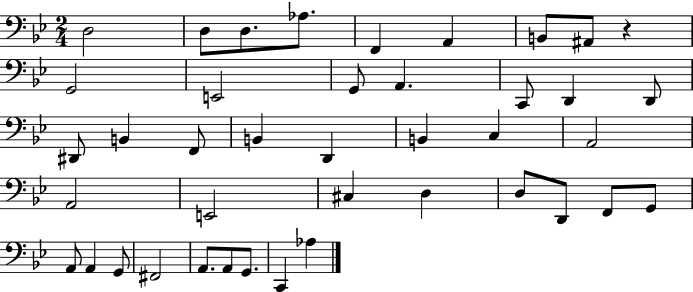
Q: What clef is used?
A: bass